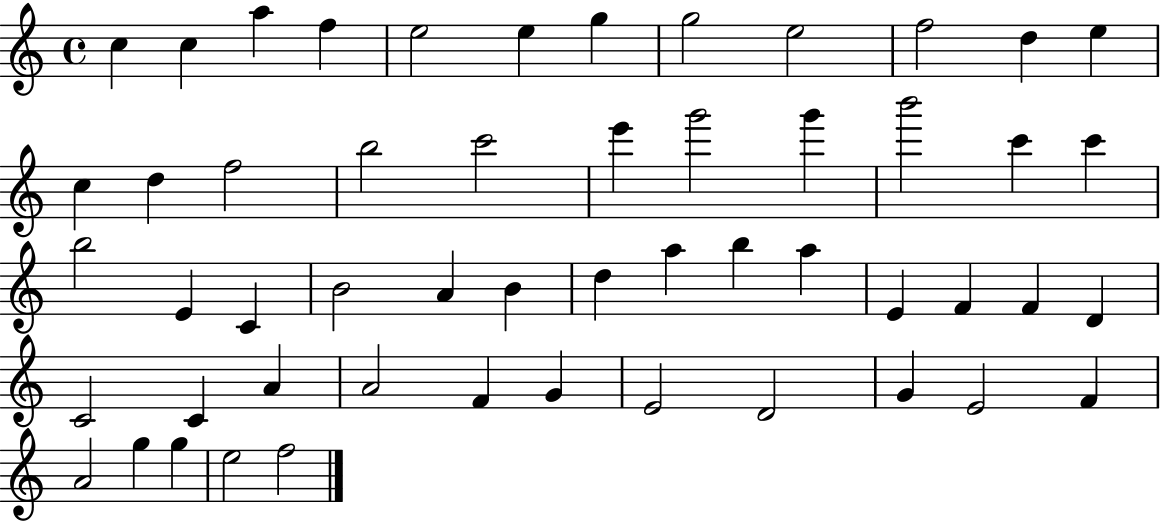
{
  \clef treble
  \time 4/4
  \defaultTimeSignature
  \key c \major
  c''4 c''4 a''4 f''4 | e''2 e''4 g''4 | g''2 e''2 | f''2 d''4 e''4 | \break c''4 d''4 f''2 | b''2 c'''2 | e'''4 g'''2 g'''4 | b'''2 c'''4 c'''4 | \break b''2 e'4 c'4 | b'2 a'4 b'4 | d''4 a''4 b''4 a''4 | e'4 f'4 f'4 d'4 | \break c'2 c'4 a'4 | a'2 f'4 g'4 | e'2 d'2 | g'4 e'2 f'4 | \break a'2 g''4 g''4 | e''2 f''2 | \bar "|."
}